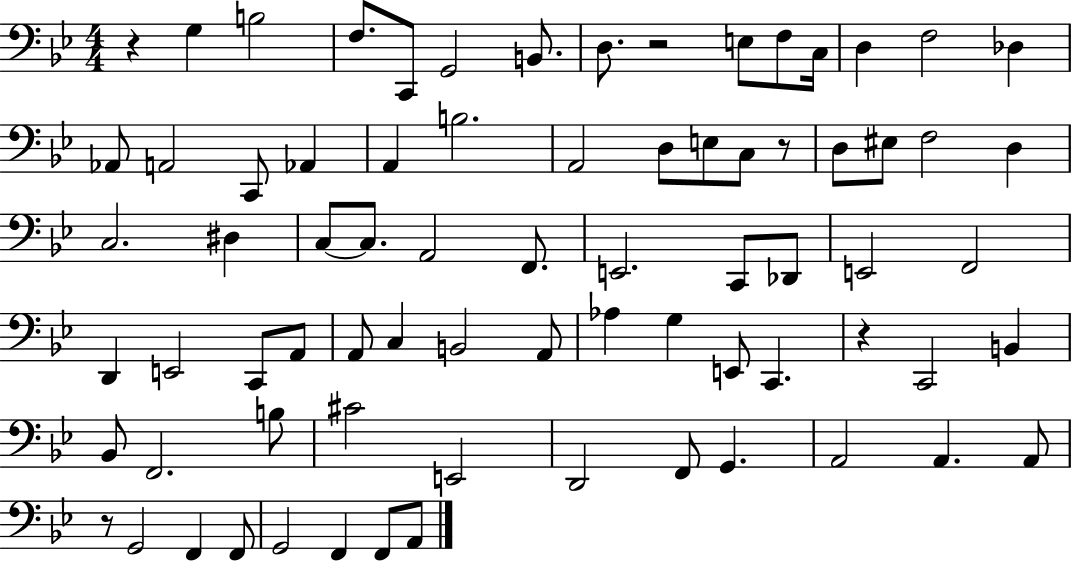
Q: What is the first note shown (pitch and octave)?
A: G3